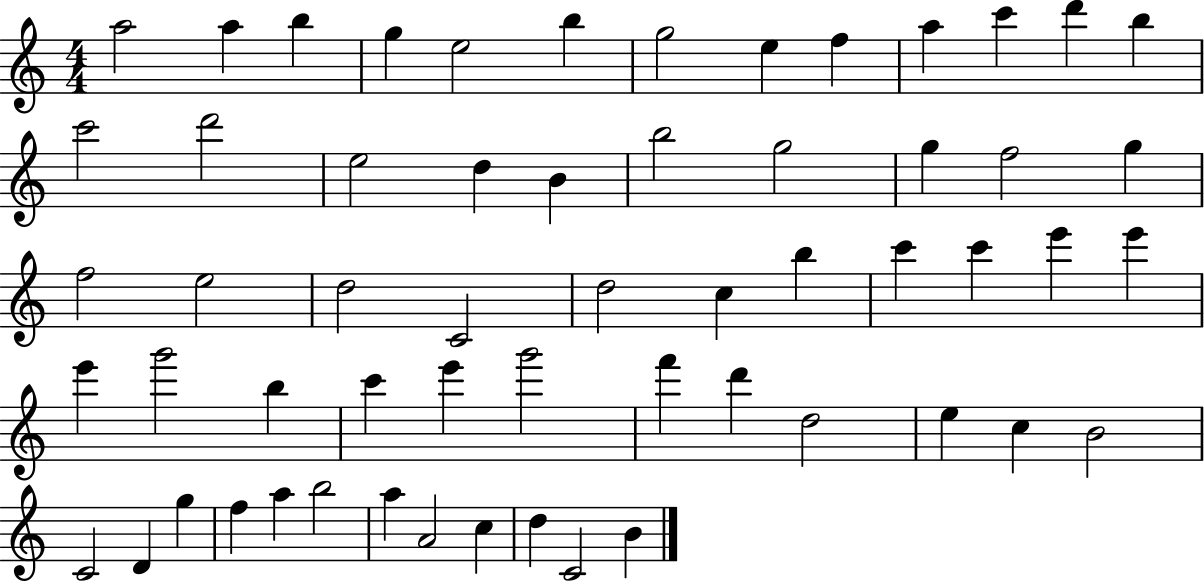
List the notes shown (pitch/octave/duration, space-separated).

A5/h A5/q B5/q G5/q E5/h B5/q G5/h E5/q F5/q A5/q C6/q D6/q B5/q C6/h D6/h E5/h D5/q B4/q B5/h G5/h G5/q F5/h G5/q F5/h E5/h D5/h C4/h D5/h C5/q B5/q C6/q C6/q E6/q E6/q E6/q G6/h B5/q C6/q E6/q G6/h F6/q D6/q D5/h E5/q C5/q B4/h C4/h D4/q G5/q F5/q A5/q B5/h A5/q A4/h C5/q D5/q C4/h B4/q